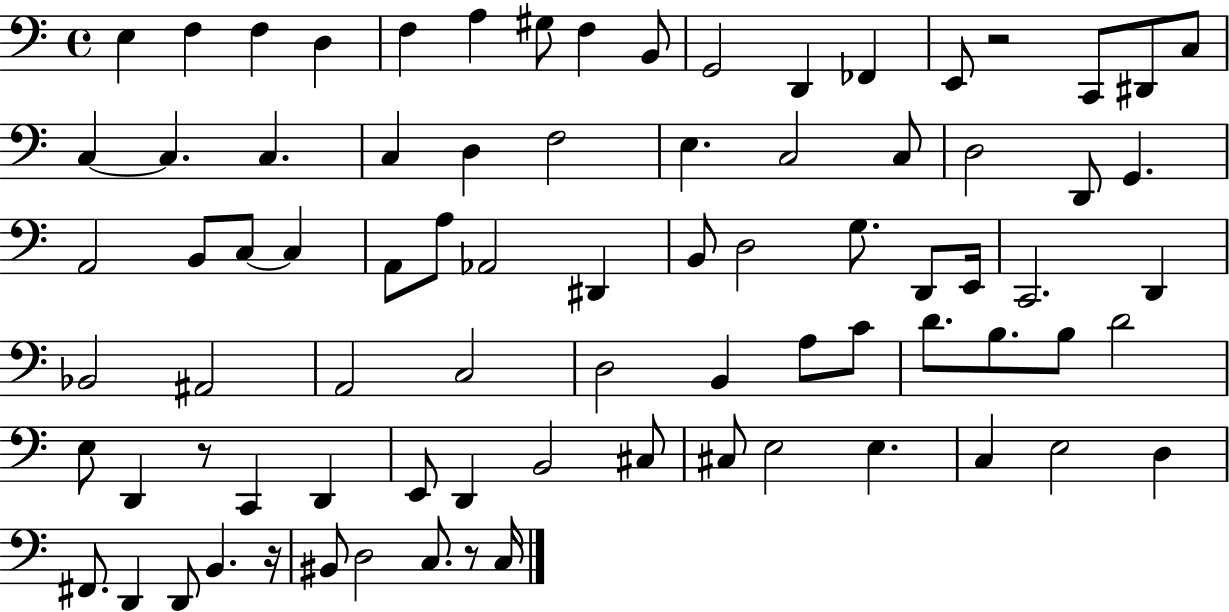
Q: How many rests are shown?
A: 4